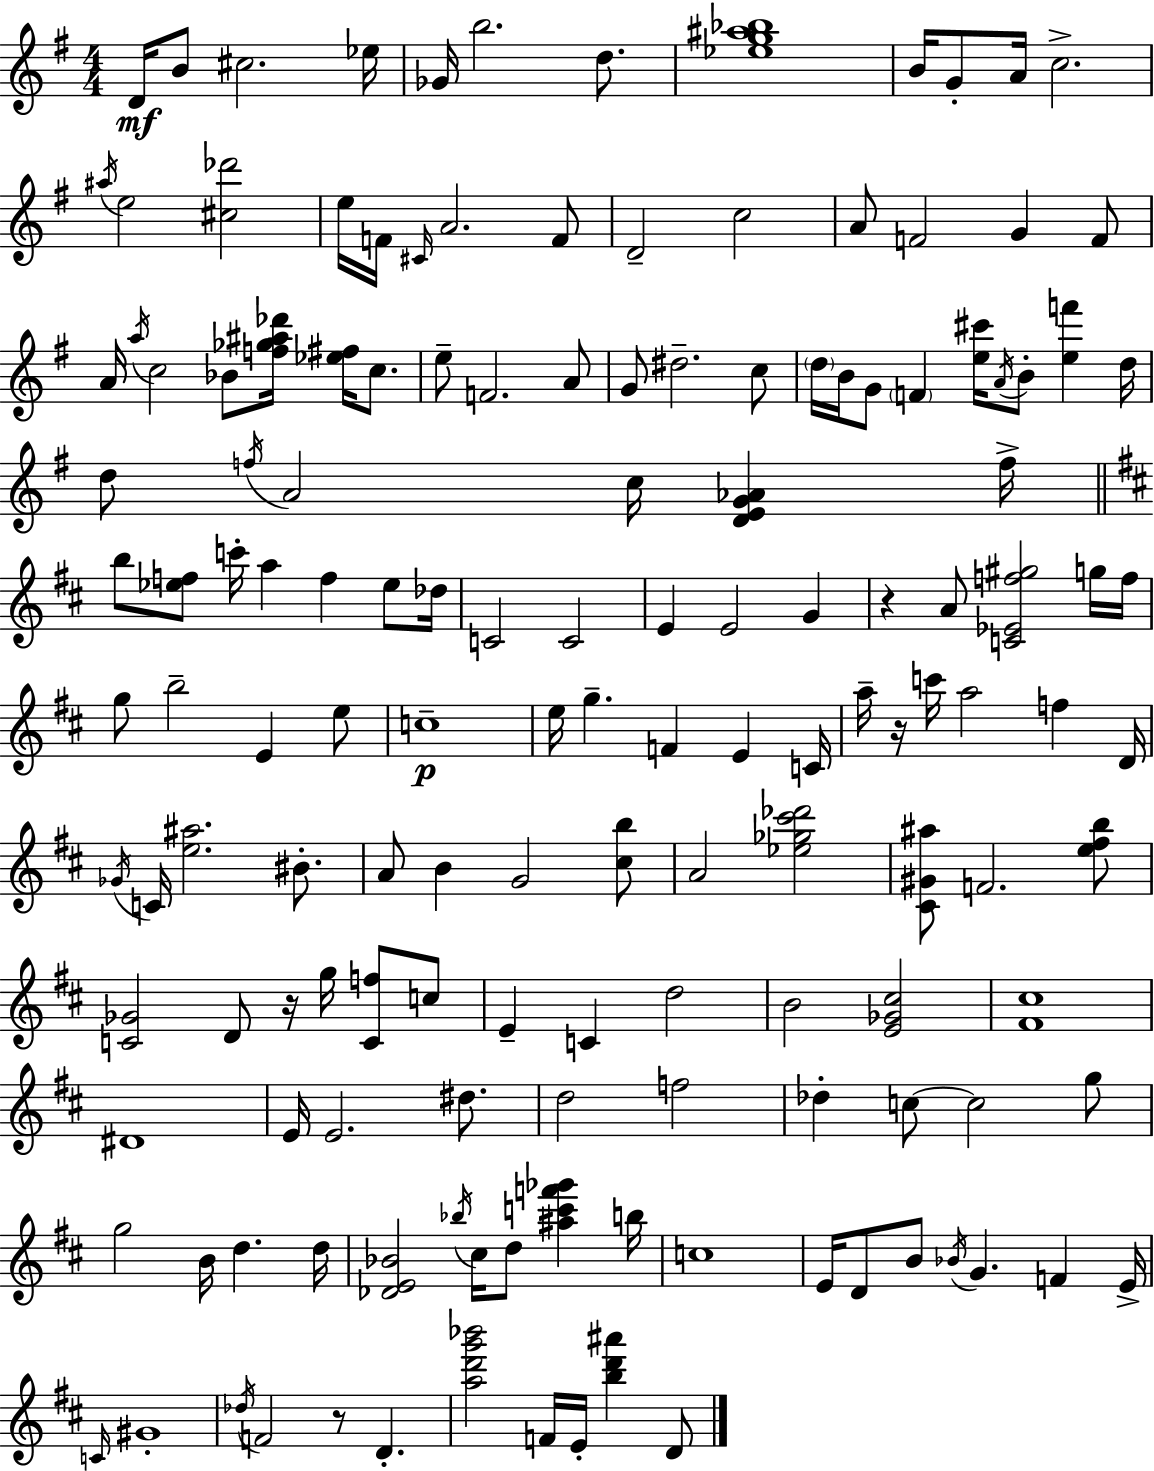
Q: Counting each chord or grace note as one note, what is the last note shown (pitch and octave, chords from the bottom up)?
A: D4